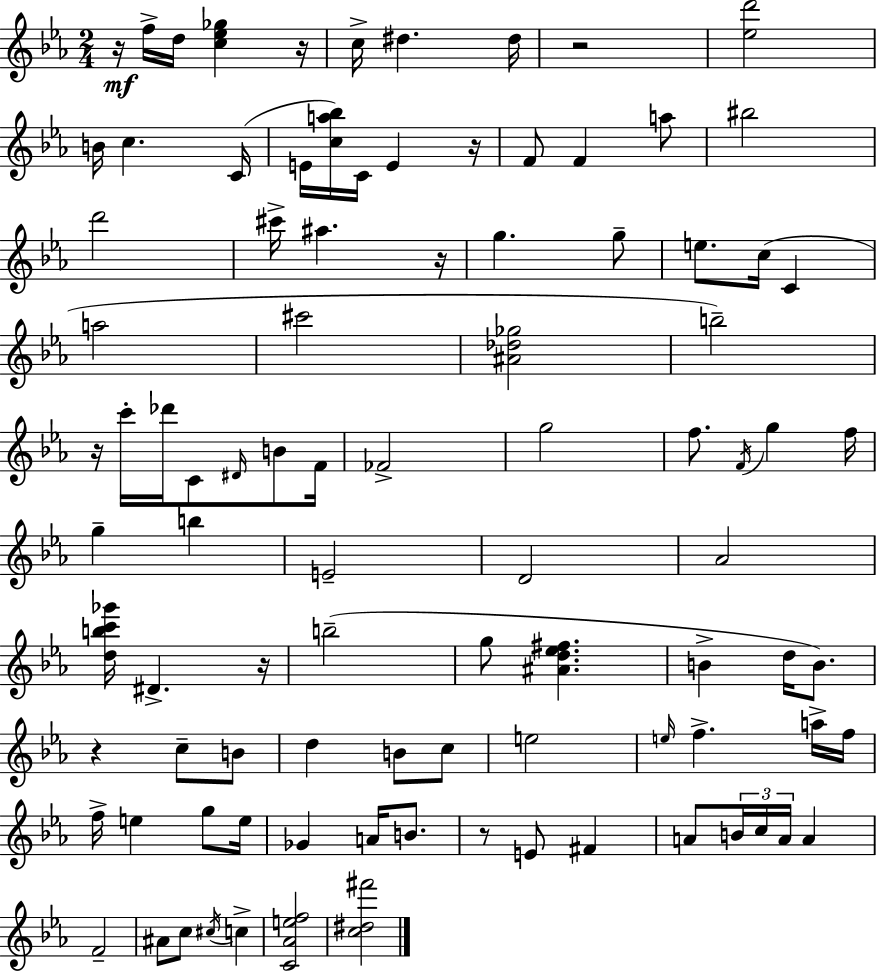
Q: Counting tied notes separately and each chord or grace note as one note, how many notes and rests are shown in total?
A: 95